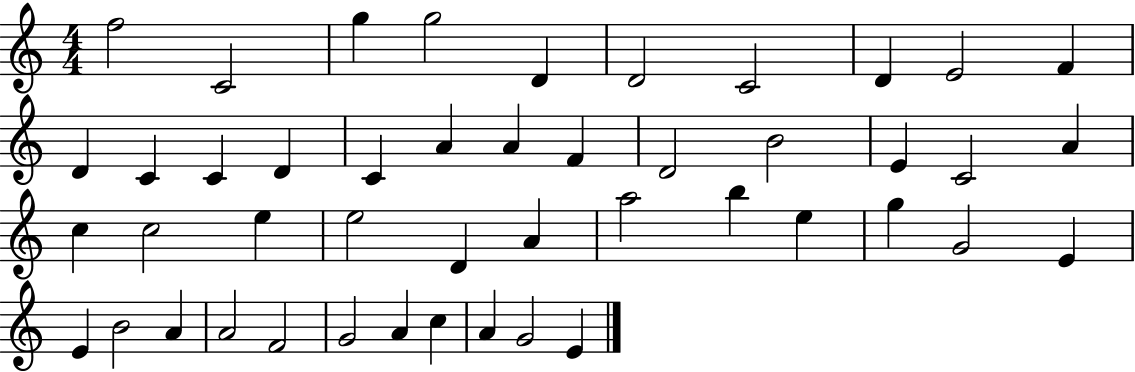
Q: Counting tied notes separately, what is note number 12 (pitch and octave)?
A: C4